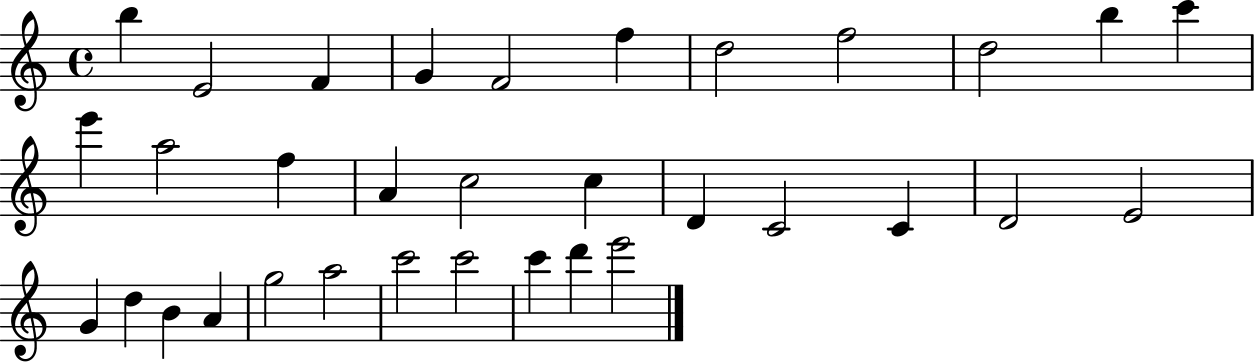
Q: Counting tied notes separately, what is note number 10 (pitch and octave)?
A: B5